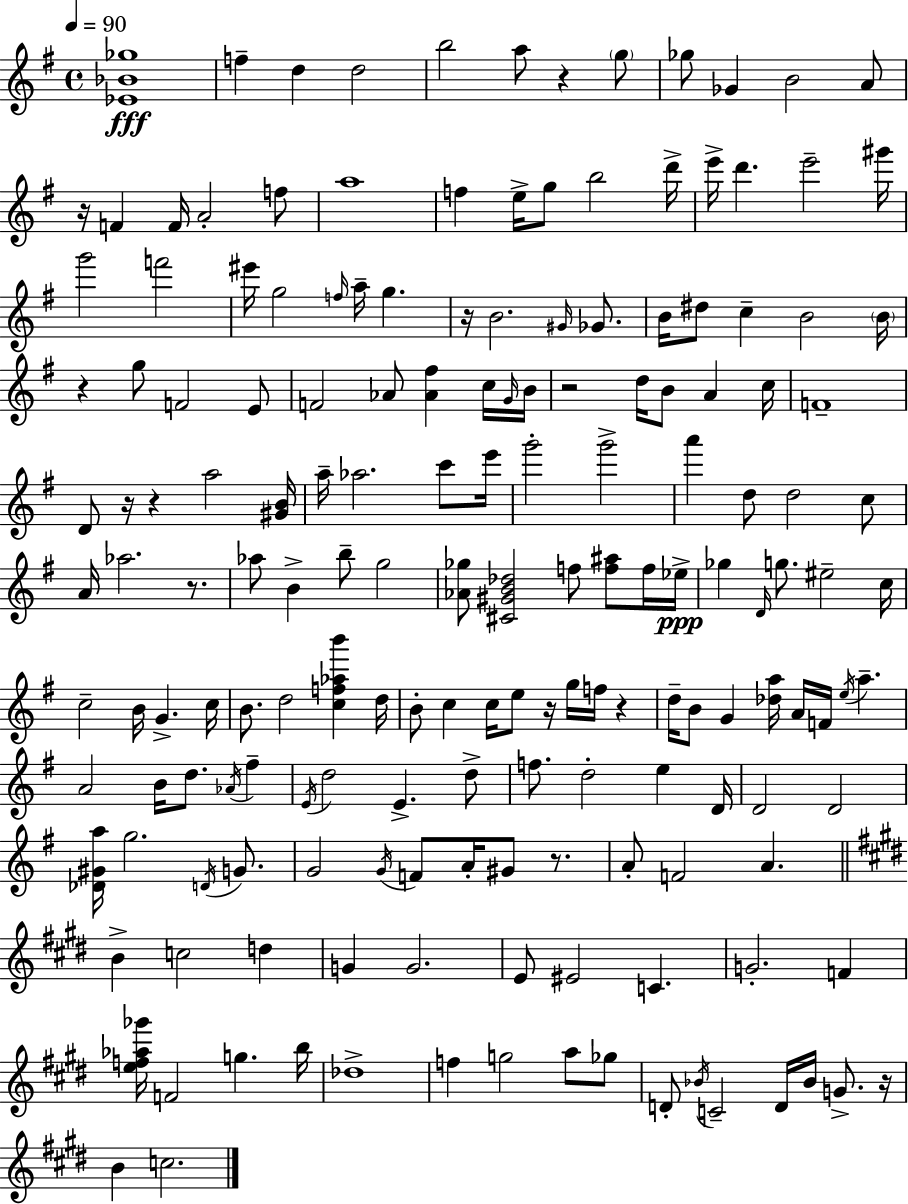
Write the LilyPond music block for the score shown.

{
  \clef treble
  \time 4/4
  \defaultTimeSignature
  \key g \major
  \tempo 4 = 90
  <ees' bes' ges''>1\fff | f''4-- d''4 d''2 | b''2 a''8 r4 \parenthesize g''8 | ges''8 ges'4 b'2 a'8 | \break r16 f'4 f'16 a'2-. f''8 | a''1 | f''4 e''16-> g''8 b''2 d'''16-> | e'''16-> d'''4. e'''2-- gis'''16 | \break g'''2 f'''2 | eis'''16 g''2 \grace { f''16 } a''16-- g''4. | r16 b'2. \grace { gis'16 } ges'8. | b'16 dis''8 c''4-- b'2 \parenthesize b'16 | \break r4 g''8 f'2 e'8 | f'2 aes'8 <aes' fis''>4 c''16 \grace { g'16 } b'16 | r2 d''16 b'8 a'4 c''16 | f'1-- | \break d'8 r16 r4 a''2 <gis' b'>16 | a''16-- aes''2. c'''8 e'''16 | g'''2-. g'''2-> | a'''4 d''8 d''2 c''8 | \break a'16 aes''2. r8. | aes''8 b'4-> b''8-- g''2 | <aes' ges''>8 <cis' gis' b' des''>2 f''8 <f'' ais''>8 f''16 ees''16->\ppp | ges''4 \grace { d'16 } g''8. eis''2-- c''16 | \break c''2-- b'16 g'4.-> c''16 | b'8. d''2 <c'' f'' aes'' b'''>4 d''16 | b'8-. c''4 c''16 e''8 r16 g''16 f''16 r4 | d''16-- b'8 g'4 <des'' a''>16 a'16 f'16 \acciaccatura { e''16 } a''4.-- | \break a'2 b'16 d''8. \acciaccatura { aes'16 } fis''4-- | \acciaccatura { e'16 } d''2 e'4.-> d''8-> | f''8. d''2-. e''4 d'16 | d'2 d'2 | \break <des' gis' a''>16 g''2. \acciaccatura { d'16 } g'8. | g'2 \acciaccatura { g'16 } f'8 a'16-. gis'8 r8. | a'8-. f'2 a'4. | \bar "||" \break \key e \major b'4-> c''2 d''4 | g'4 g'2. | e'8 eis'2 c'4. | g'2.-. f'4 | \break <e'' f'' aes'' ges'''>16 f'2 g''4. b''16 | des''1-> | f''4 g''2 a''8 ges''8 | d'8-. \acciaccatura { bes'16 } c'2-- d'16 bes'16 g'8.-> r16 | \break b'4 c''2. | \bar "|."
}